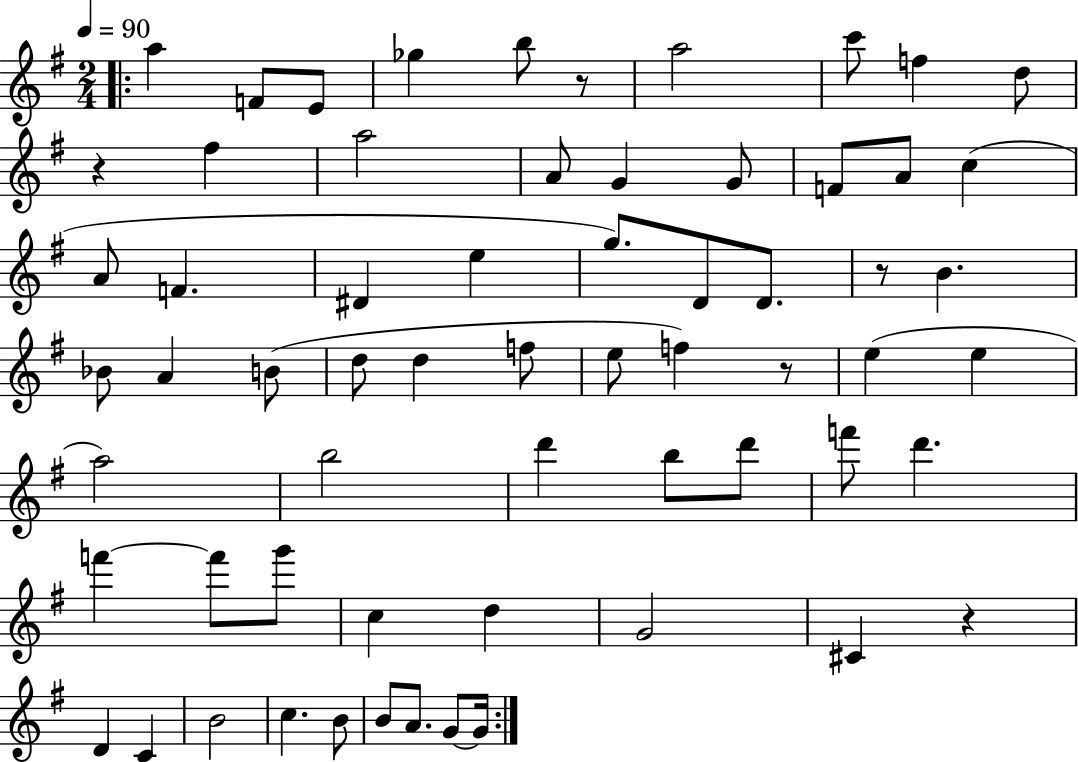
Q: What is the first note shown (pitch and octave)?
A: A5